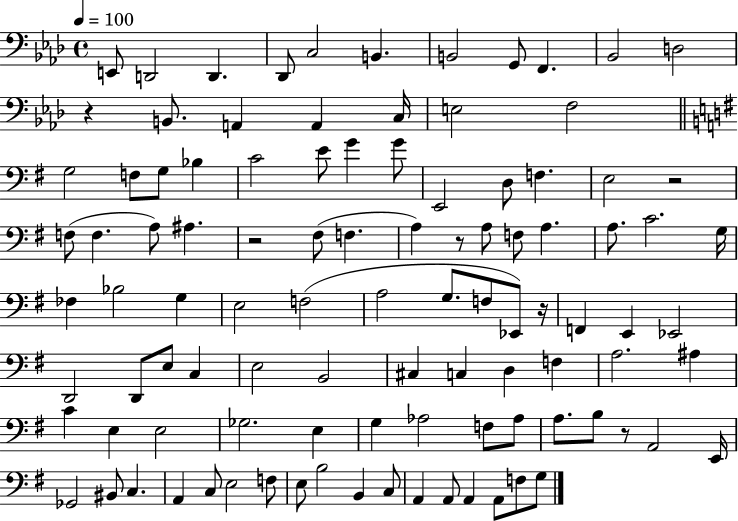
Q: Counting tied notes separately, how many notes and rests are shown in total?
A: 102